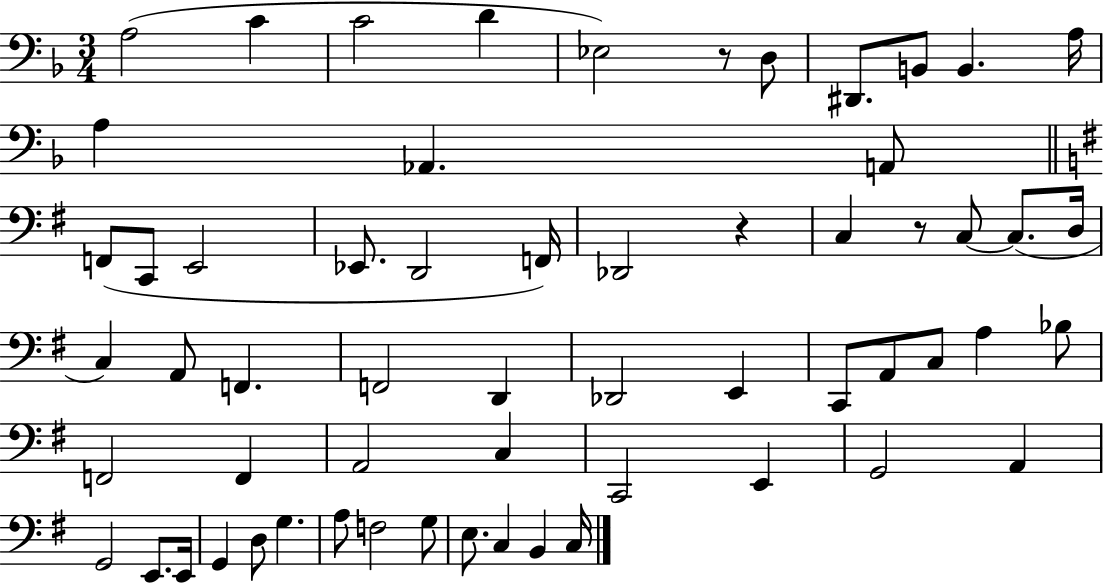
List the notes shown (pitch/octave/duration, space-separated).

A3/h C4/q C4/h D4/q Eb3/h R/e D3/e D#2/e. B2/e B2/q. A3/s A3/q Ab2/q. A2/e F2/e C2/e E2/h Eb2/e. D2/h F2/s Db2/h R/q C3/q R/e C3/e C3/e. D3/s C3/q A2/e F2/q. F2/h D2/q Db2/h E2/q C2/e A2/e C3/e A3/q Bb3/e F2/h F2/q A2/h C3/q C2/h E2/q G2/h A2/q G2/h E2/e. E2/s G2/q D3/e G3/q. A3/e F3/h G3/e E3/e. C3/q B2/q C3/s